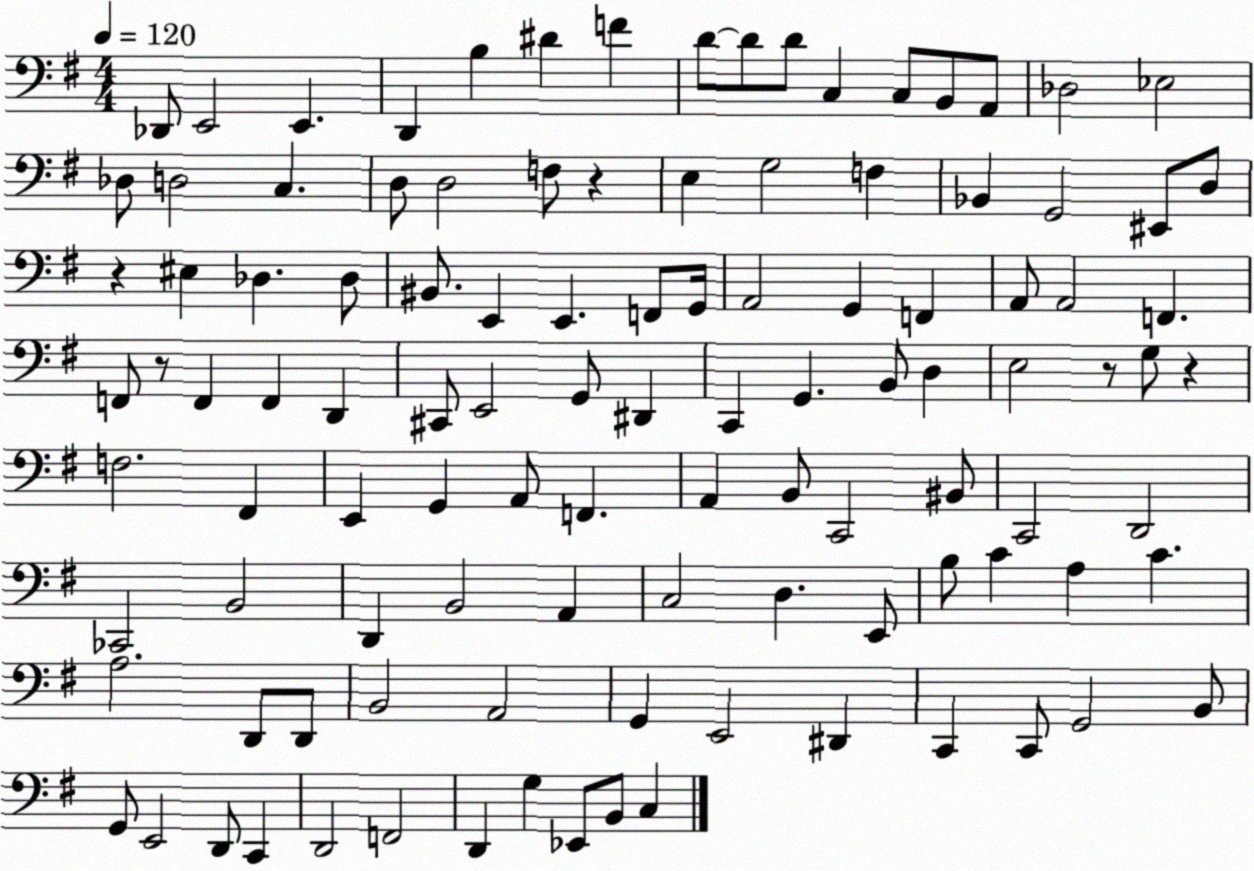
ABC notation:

X:1
T:
M:4/4
L:1/8
Q:1/4=120
K:G clef=bass
_D,, E,,4 E,,3 | D,,2 B,2 ^D2 =F2 | D- D D C,2 C, B,, A,, | _D,4 _E,4 |
_D, =D,4 C,3 | D, D,4 =F, z2 | E,2 G,4 =F,2 | _B,,2 G,,4 ^E,, D, |
z2 ^E,2 _D,3 _D, | ^B,,3/2 E,,2 E,,3 =F,, G,,/2 | A,,4 G,,2 =F,,2 | A,, A,,4 =F,,3 |
=F,, z =F,,2 =F,,2 D,,2 | ^C,, E,,4 G,, ^D,,2 | C,,2 G,,3 B,, D,2 | E,4 z G, z2 |
=F,6 ^F,,2 | E,,2 G,,2 A,, =F,,3 | A,,2 B,, C,,4 ^B,, | C,,4 D,,4 |
_C,,4 B,,4 | D,,2 B,,4 A,,2 | C,4 D,3 E,, | B, C2 A,2 C3 |
A,6 D,, D,, | B,,4 A,,4 | G,,2 E,,4 ^D,,2 | C,,2 C,, G,,4 B,, |
G,, E,,4 D,, C,,2 | D,,4 =F,,4 | D,,2 G,2 _E,, B,, C,2 |]